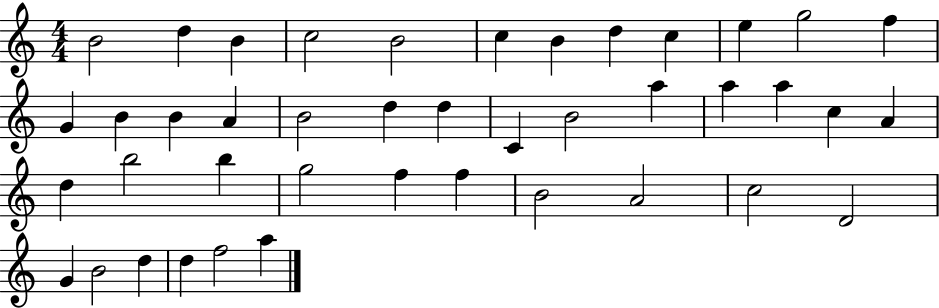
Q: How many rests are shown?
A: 0